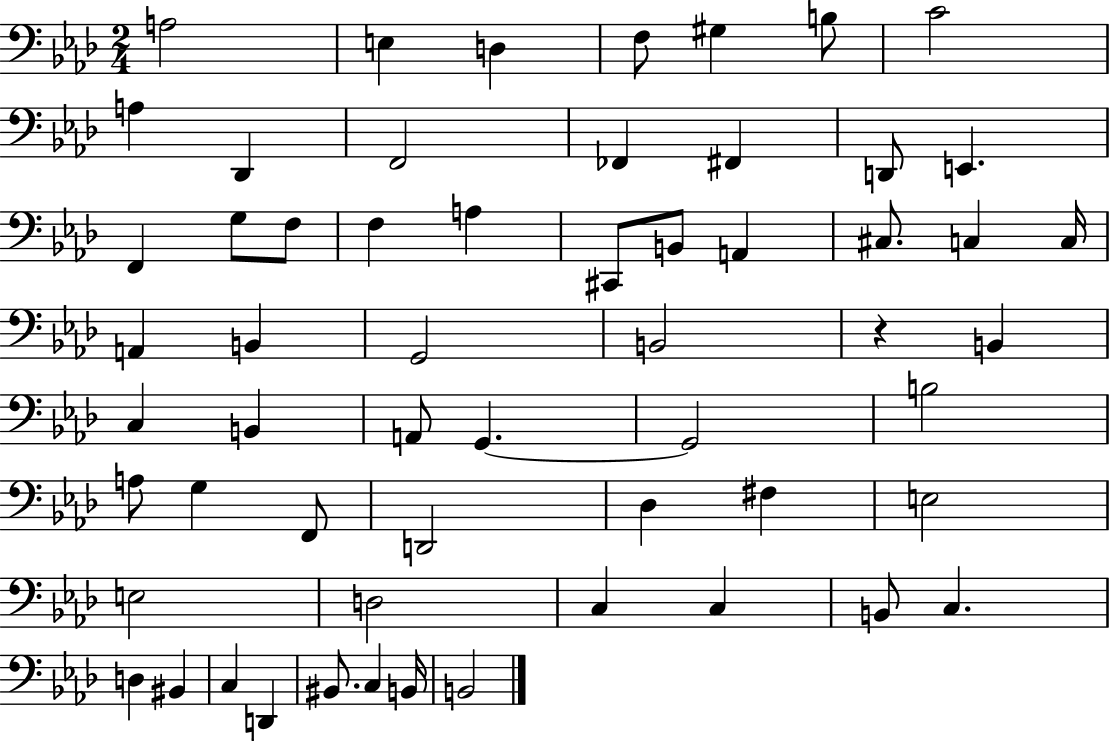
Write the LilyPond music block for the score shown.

{
  \clef bass
  \numericTimeSignature
  \time 2/4
  \key aes \major
  a2 | e4 d4 | f8 gis4 b8 | c'2 | \break a4 des,4 | f,2 | fes,4 fis,4 | d,8 e,4. | \break f,4 g8 f8 | f4 a4 | cis,8 b,8 a,4 | cis8. c4 c16 | \break a,4 b,4 | g,2 | b,2 | r4 b,4 | \break c4 b,4 | a,8 g,4.~ | g,2 | b2 | \break a8 g4 f,8 | d,2 | des4 fis4 | e2 | \break e2 | d2 | c4 c4 | b,8 c4. | \break d4 bis,4 | c4 d,4 | bis,8. c4 b,16 | b,2 | \break \bar "|."
}